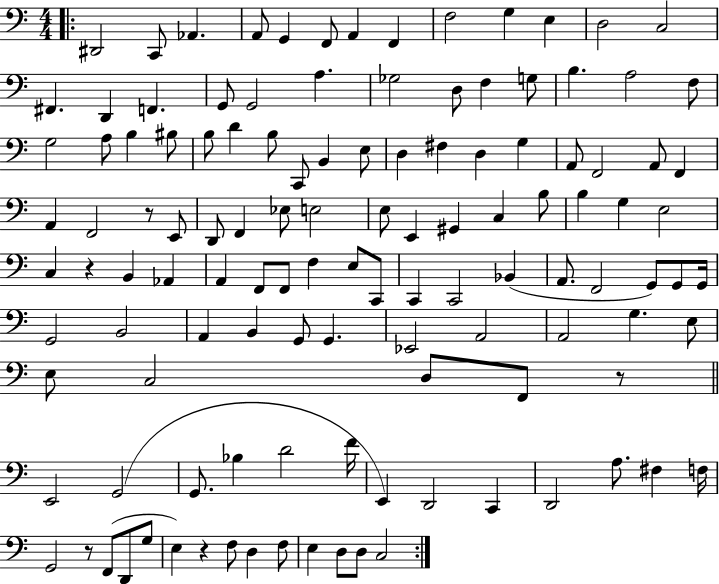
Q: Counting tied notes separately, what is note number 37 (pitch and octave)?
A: D3